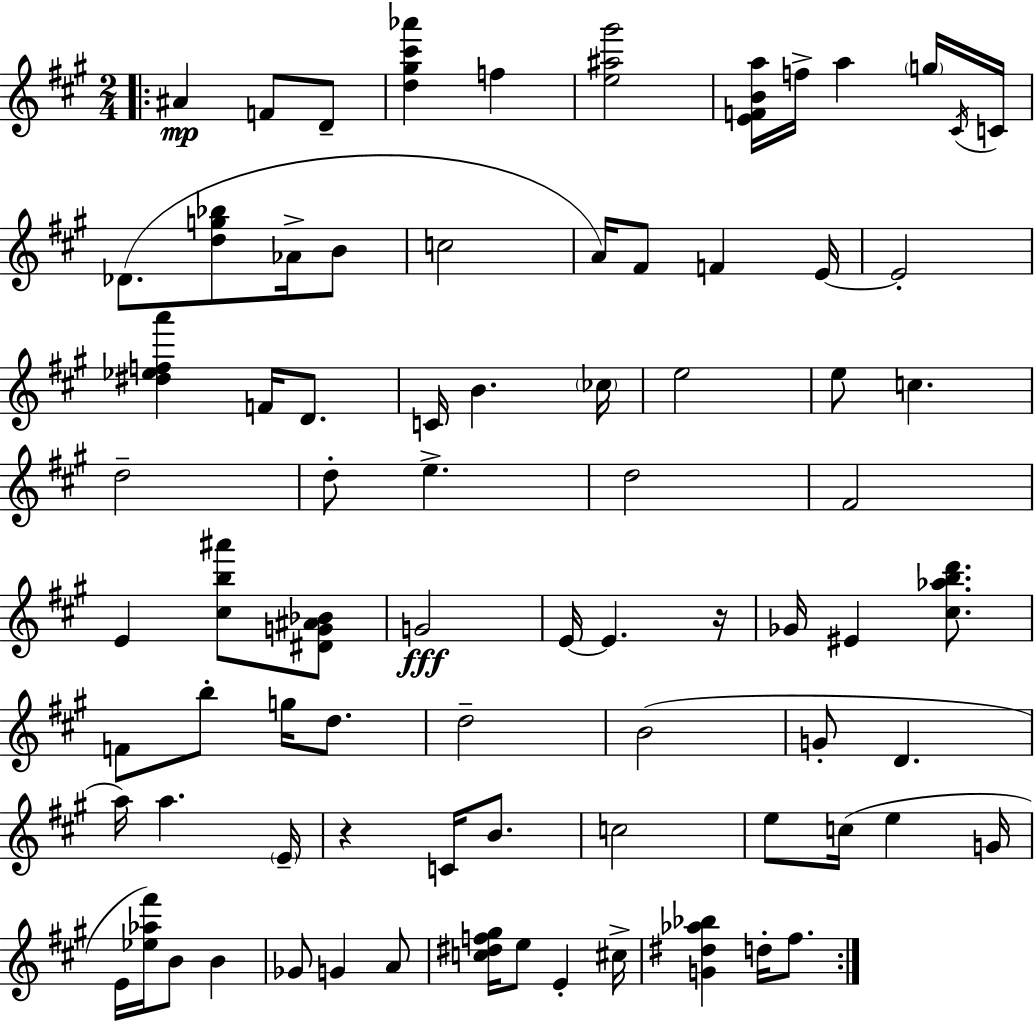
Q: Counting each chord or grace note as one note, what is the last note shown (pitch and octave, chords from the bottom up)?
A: F#5